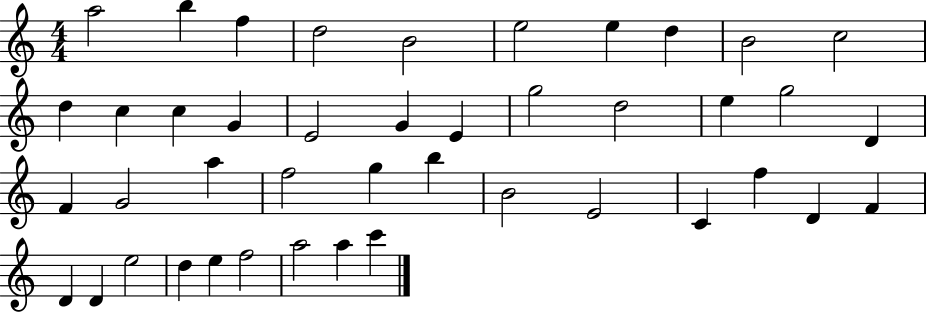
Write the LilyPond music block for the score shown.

{
  \clef treble
  \numericTimeSignature
  \time 4/4
  \key c \major
  a''2 b''4 f''4 | d''2 b'2 | e''2 e''4 d''4 | b'2 c''2 | \break d''4 c''4 c''4 g'4 | e'2 g'4 e'4 | g''2 d''2 | e''4 g''2 d'4 | \break f'4 g'2 a''4 | f''2 g''4 b''4 | b'2 e'2 | c'4 f''4 d'4 f'4 | \break d'4 d'4 e''2 | d''4 e''4 f''2 | a''2 a''4 c'''4 | \bar "|."
}